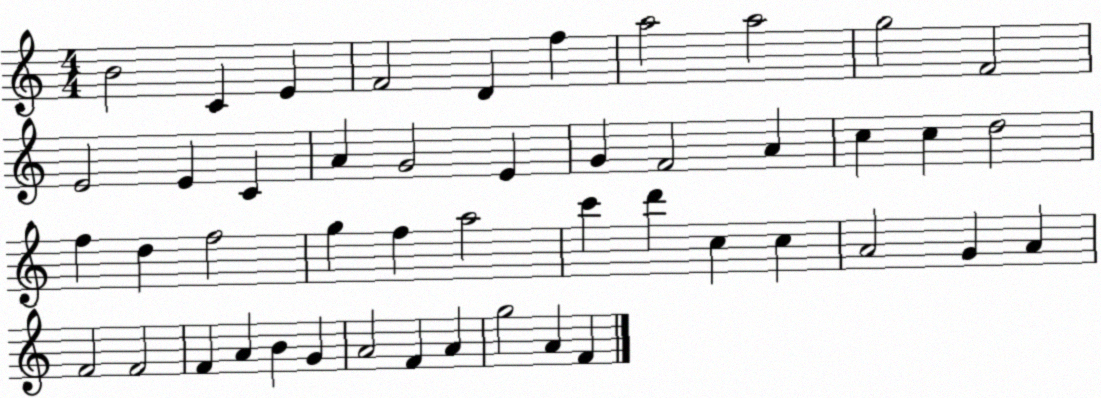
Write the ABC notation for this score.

X:1
T:
M:4/4
L:1/8
K:C
B4 C2 E2 | F4 D2 f2 | a4 a4 | g4 F4 |
E4 E2 C2 | A2 G4 E2 | G2 F4 A2 | c2 c2 d4 |
f2 d2 f4 | g2 f2 a4 | c'2 d'2 c2 c2 | A4 G2 A2 |
F4 F4 | F2 A2 B2 G2 | A4 F2 A2 | g4 A2 F2 |]